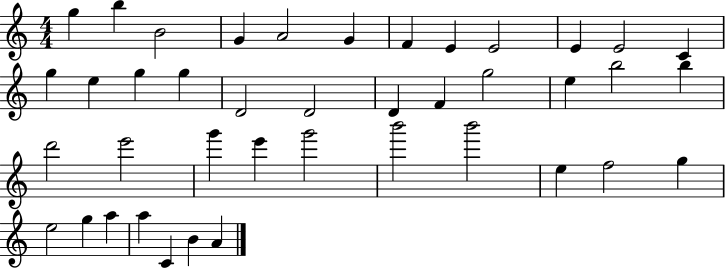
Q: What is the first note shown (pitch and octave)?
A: G5